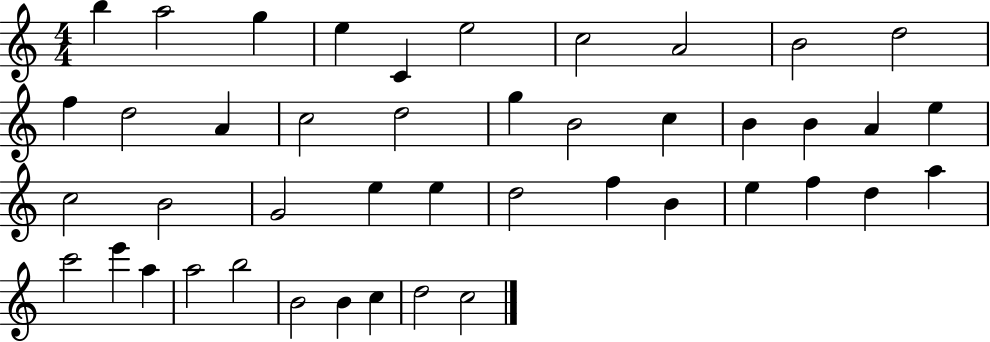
{
  \clef treble
  \numericTimeSignature
  \time 4/4
  \key c \major
  b''4 a''2 g''4 | e''4 c'4 e''2 | c''2 a'2 | b'2 d''2 | \break f''4 d''2 a'4 | c''2 d''2 | g''4 b'2 c''4 | b'4 b'4 a'4 e''4 | \break c''2 b'2 | g'2 e''4 e''4 | d''2 f''4 b'4 | e''4 f''4 d''4 a''4 | \break c'''2 e'''4 a''4 | a''2 b''2 | b'2 b'4 c''4 | d''2 c''2 | \break \bar "|."
}